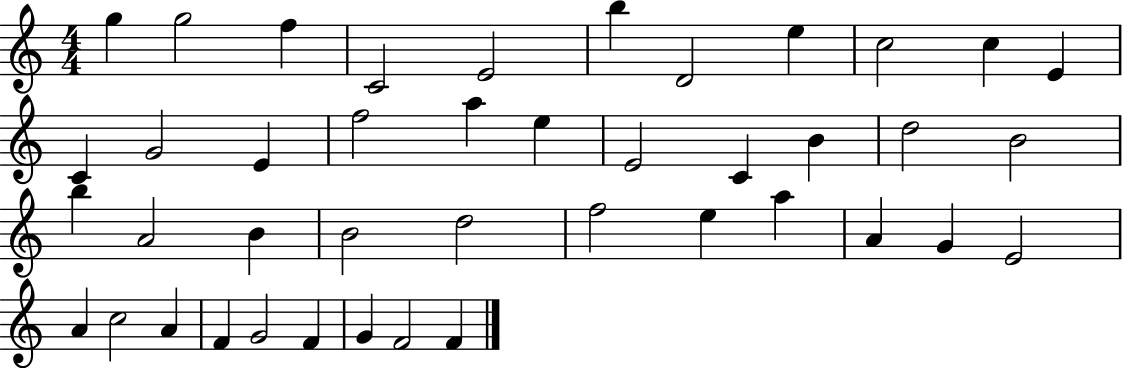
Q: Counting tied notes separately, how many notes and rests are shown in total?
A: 42